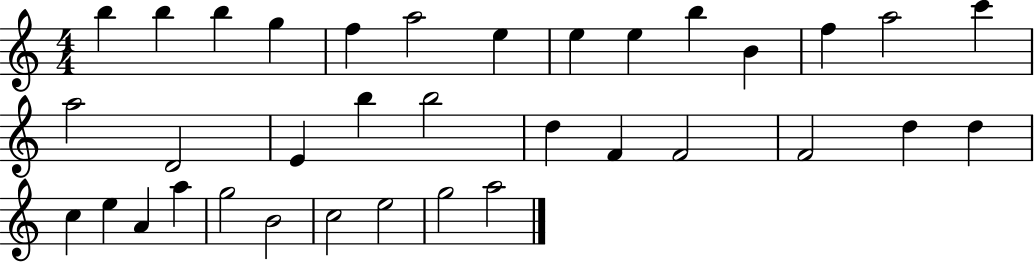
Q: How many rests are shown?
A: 0